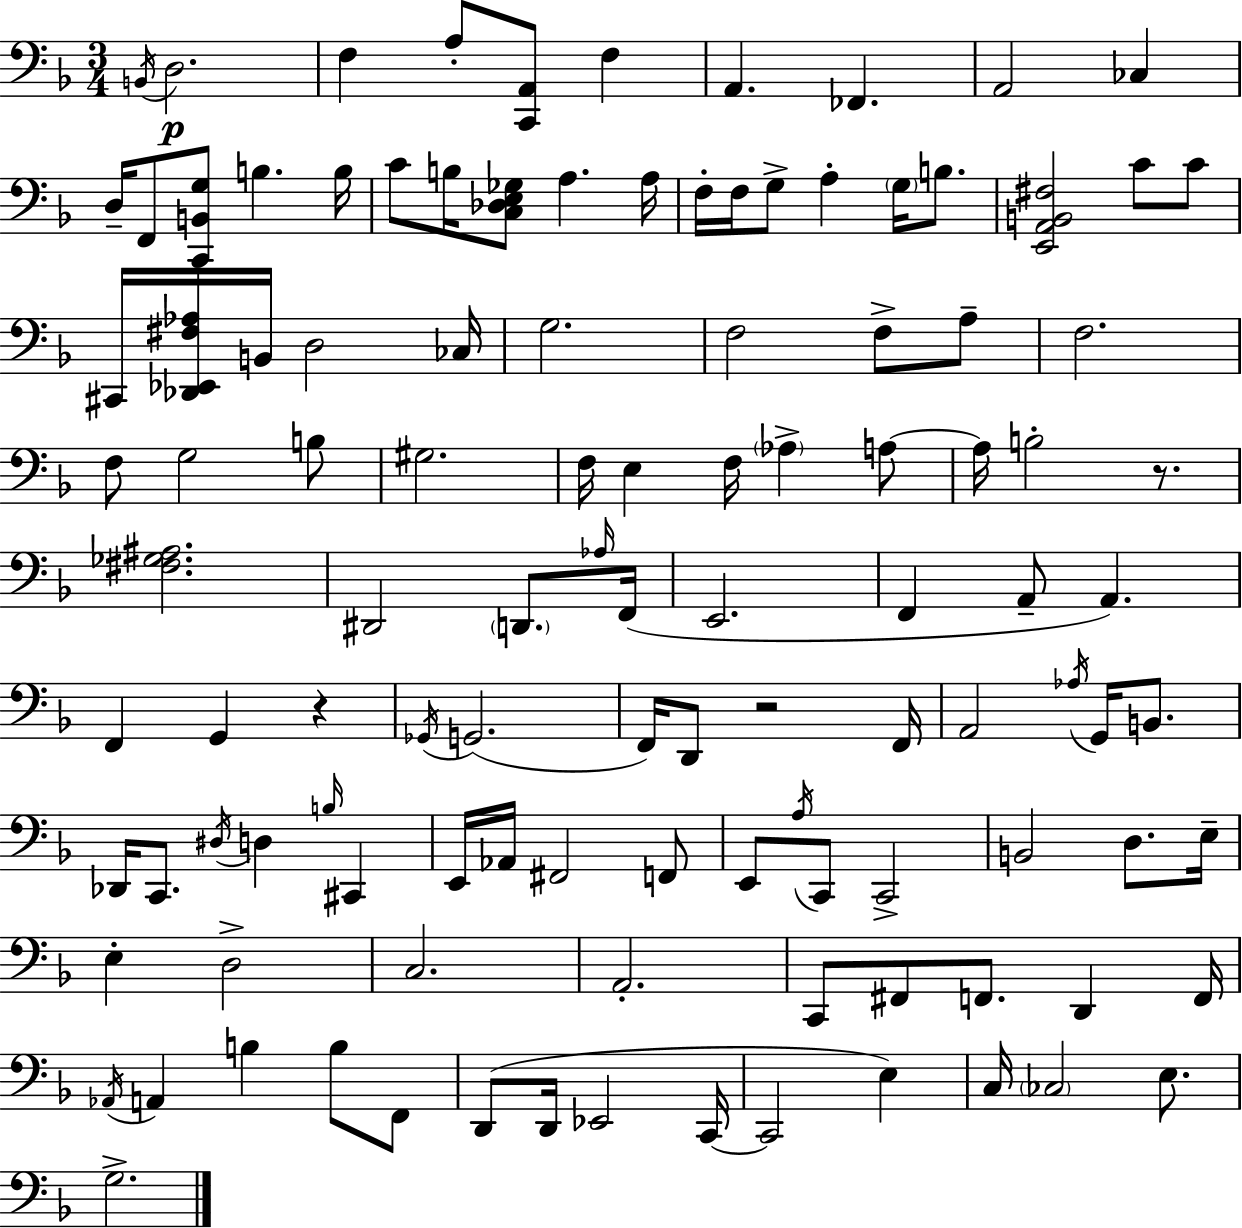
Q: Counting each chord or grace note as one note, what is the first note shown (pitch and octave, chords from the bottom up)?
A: B2